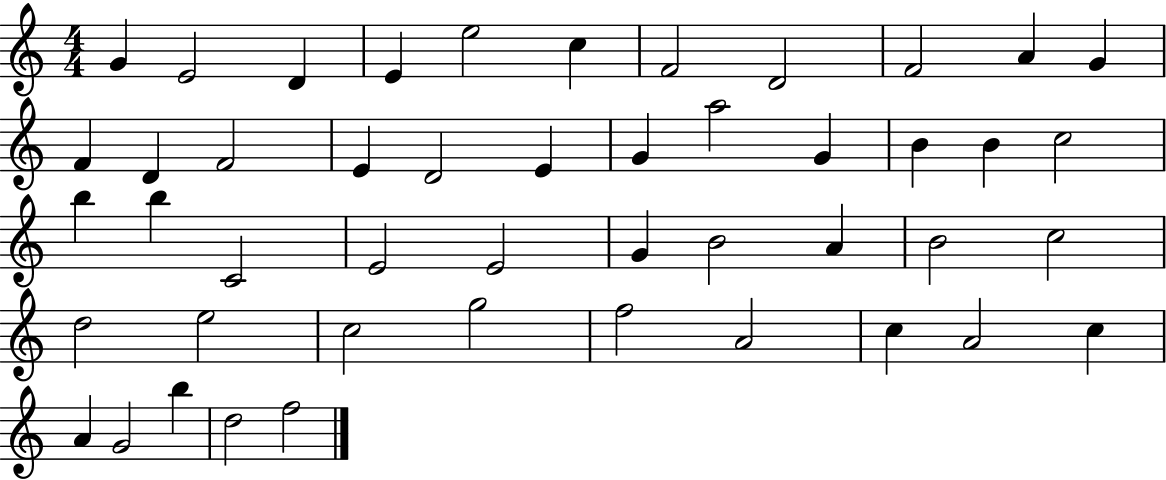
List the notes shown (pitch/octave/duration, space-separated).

G4/q E4/h D4/q E4/q E5/h C5/q F4/h D4/h F4/h A4/q G4/q F4/q D4/q F4/h E4/q D4/h E4/q G4/q A5/h G4/q B4/q B4/q C5/h B5/q B5/q C4/h E4/h E4/h G4/q B4/h A4/q B4/h C5/h D5/h E5/h C5/h G5/h F5/h A4/h C5/q A4/h C5/q A4/q G4/h B5/q D5/h F5/h